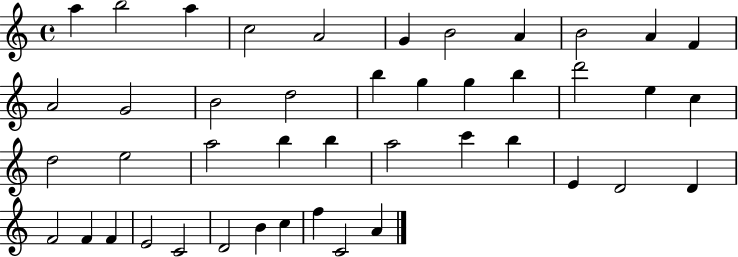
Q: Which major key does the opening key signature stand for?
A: C major